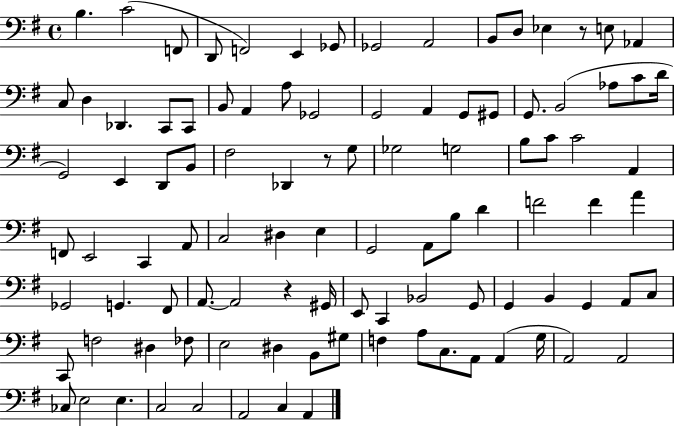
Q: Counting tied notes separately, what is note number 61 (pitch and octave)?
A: G2